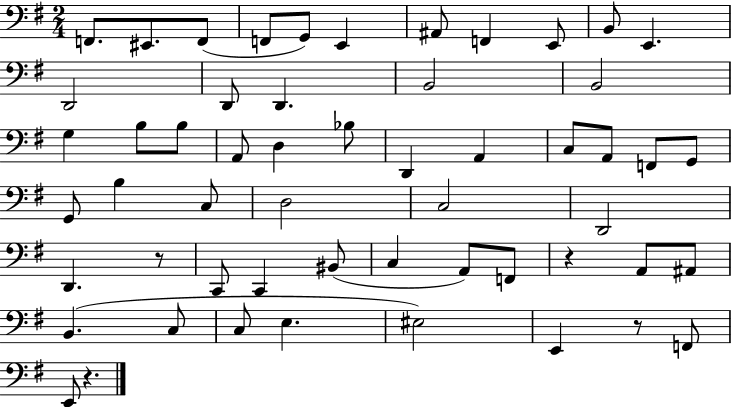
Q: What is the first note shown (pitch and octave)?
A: F2